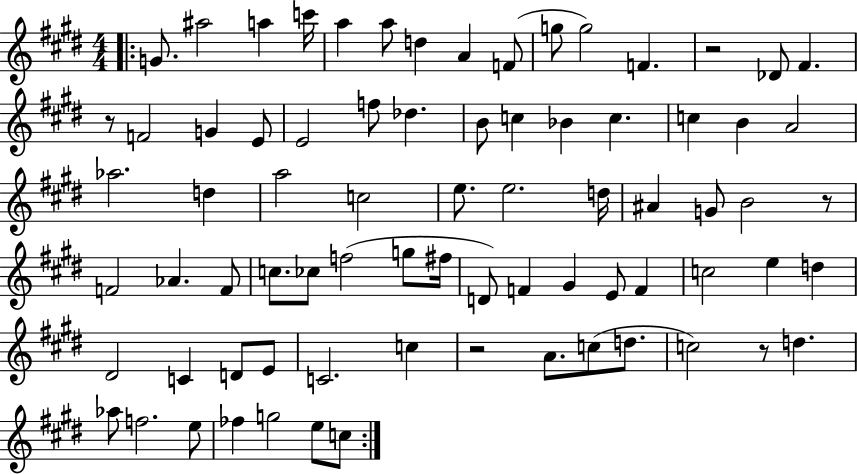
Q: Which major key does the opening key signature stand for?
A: E major